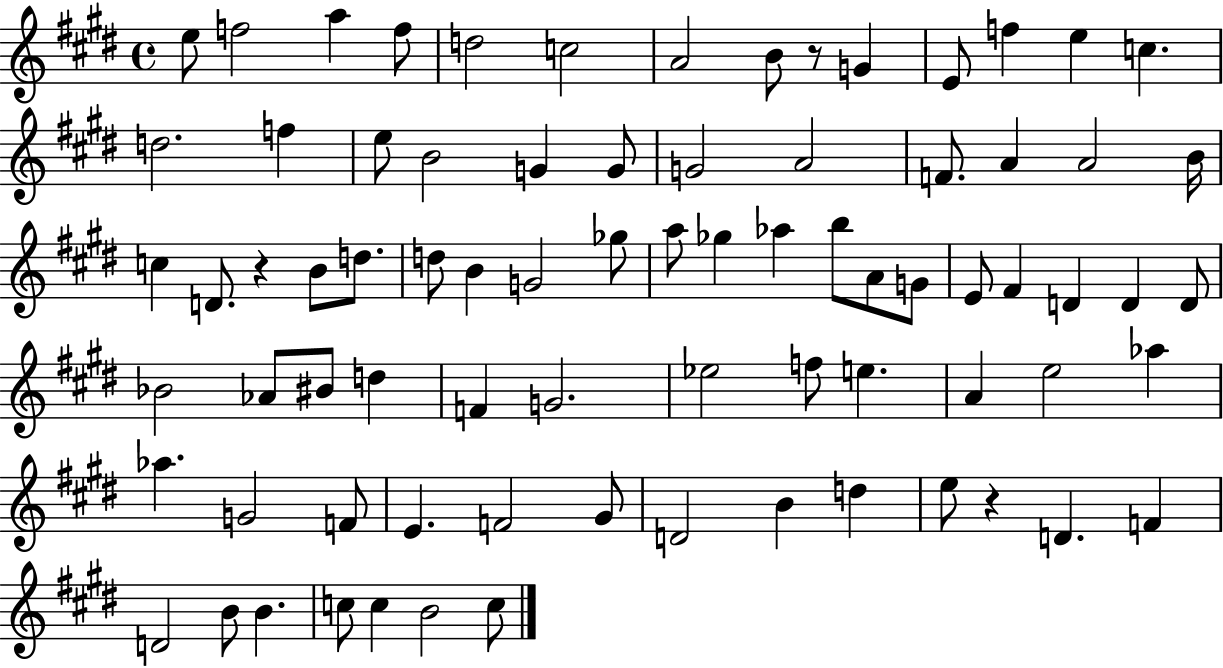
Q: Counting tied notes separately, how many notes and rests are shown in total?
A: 78